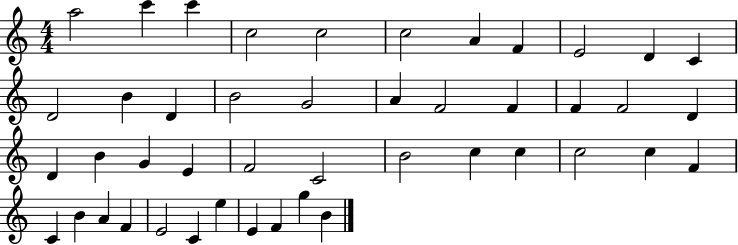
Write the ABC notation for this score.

X:1
T:
M:4/4
L:1/8
K:C
a4 c'2 c'2 | c4 c4 | c4 A2 F2 | E4 D2 C2 |
D4 B2 D2 | B4 G4 | A2 F4 F2 | F2 F4 D2 |
D2 B2 G2 E2 | F4 C4 | B4 c2 c2 | c4 c2 F2 |
C2 B2 A2 F2 | E4 C2 e2 | E2 F2 g2 B2 |]